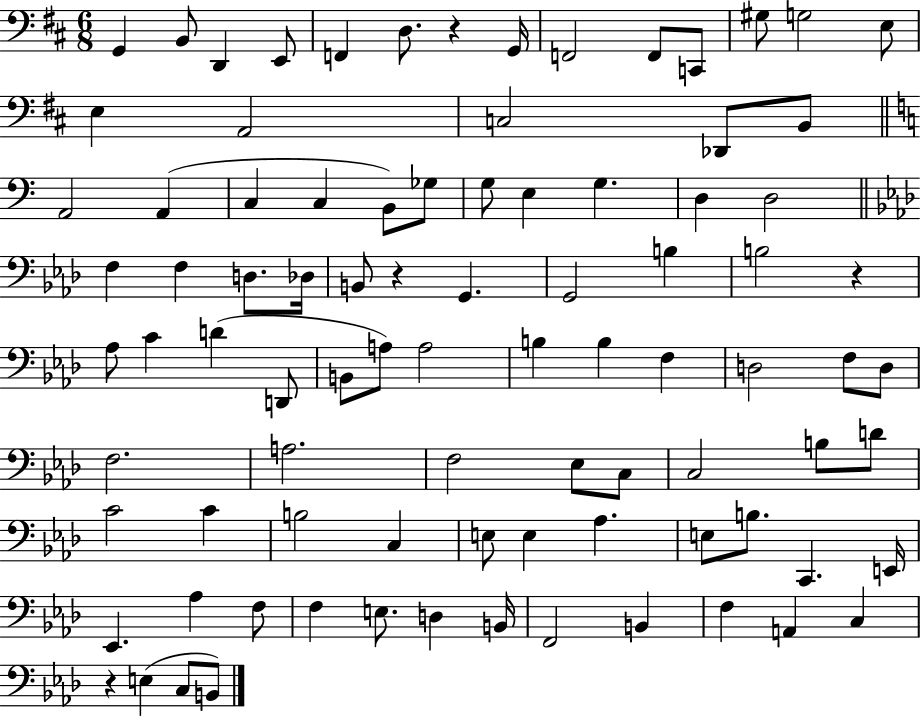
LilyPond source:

{
  \clef bass
  \numericTimeSignature
  \time 6/8
  \key d \major
  g,4 b,8 d,4 e,8 | f,4 d8. r4 g,16 | f,2 f,8 c,8 | gis8 g2 e8 | \break e4 a,2 | c2 des,8 b,8 | \bar "||" \break \key a \minor a,2 a,4( | c4 c4 b,8) ges8 | g8 e4 g4. | d4 d2 | \break \bar "||" \break \key aes \major f4 f4 d8. des16 | b,8 r4 g,4. | g,2 b4 | b2 r4 | \break aes8 c'4 d'4( d,8 | b,8 a8) a2 | b4 b4 f4 | d2 f8 d8 | \break f2. | a2. | f2 ees8 c8 | c2 b8 d'8 | \break c'2 c'4 | b2 c4 | e8 e4 aes4. | e8 b8. c,4. e,16 | \break ees,4. aes4 f8 | f4 e8. d4 b,16 | f,2 b,4 | f4 a,4 c4 | \break r4 e4( c8 b,8) | \bar "|."
}